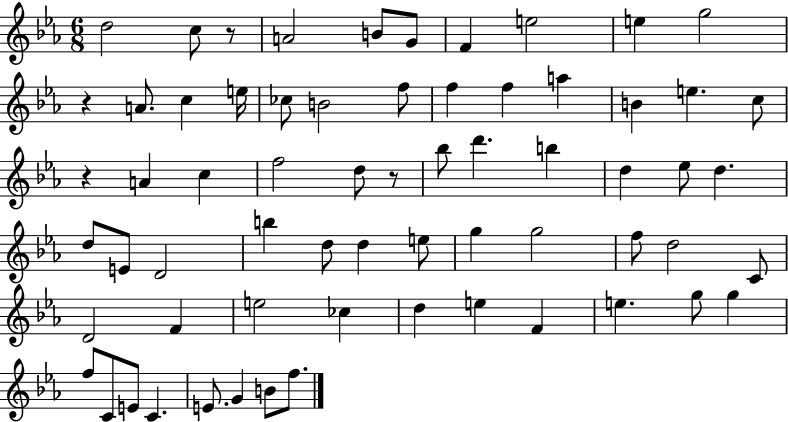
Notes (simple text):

D5/h C5/e R/e A4/h B4/e G4/e F4/q E5/h E5/q G5/h R/q A4/e. C5/q E5/s Cb5/e B4/h F5/e F5/q F5/q A5/q B4/q E5/q. C5/e R/q A4/q C5/q F5/h D5/e R/e Bb5/e D6/q. B5/q D5/q Eb5/e D5/q. D5/e E4/e D4/h B5/q D5/e D5/q E5/e G5/q G5/h F5/e D5/h C4/e D4/h F4/q E5/h Cb5/q D5/q E5/q F4/q E5/q. G5/e G5/q F5/e C4/e E4/e C4/q. E4/e. G4/q B4/e F5/e.